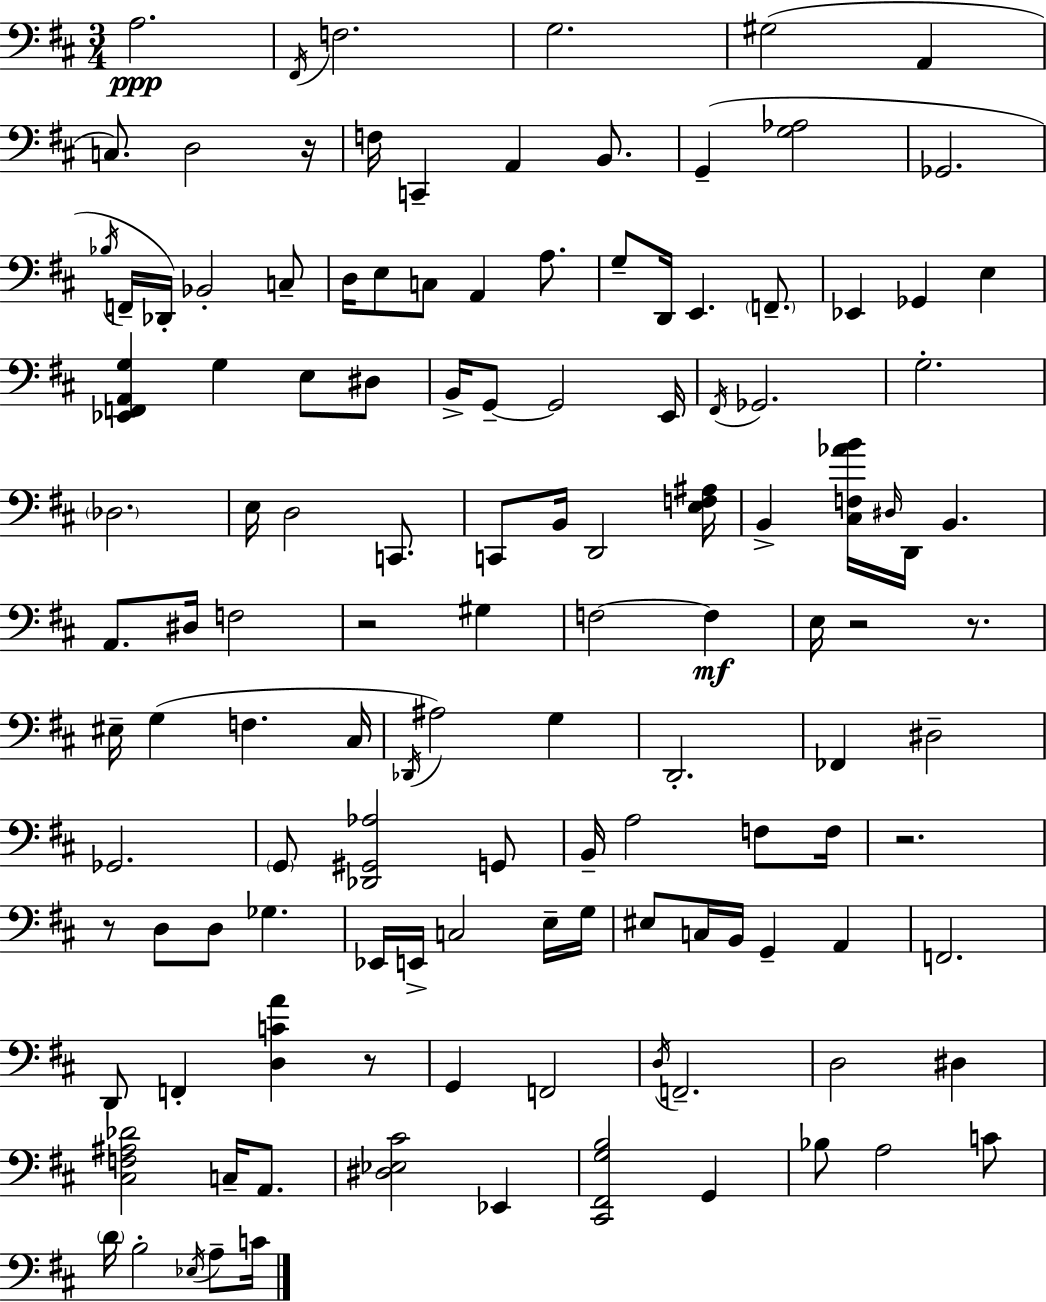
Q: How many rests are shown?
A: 7